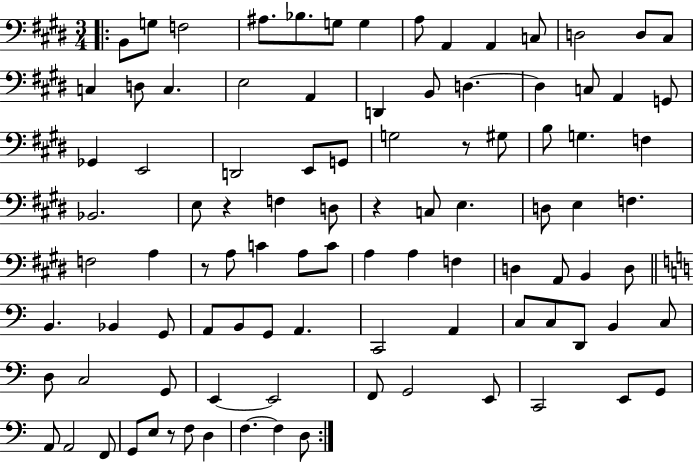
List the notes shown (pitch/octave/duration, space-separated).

B2/e G3/e F3/h A#3/e. Bb3/e. G3/e G3/q A3/e A2/q A2/q C3/e D3/h D3/e C#3/e C3/q D3/e C3/q. E3/h A2/q D2/q B2/e D3/q. D3/q C3/e A2/q G2/e Gb2/q E2/h D2/h E2/e G2/e G3/h R/e G#3/e B3/e G3/q. F3/q Bb2/h. E3/e R/q F3/q D3/e R/q C3/e E3/q. D3/e E3/q F3/q. F3/h A3/q R/e A3/e C4/q A3/e C4/e A3/q A3/q F3/q D3/q A2/e B2/q D3/e B2/q. Bb2/q G2/e A2/e B2/e G2/e A2/q. C2/h A2/q C3/e C3/e D2/e B2/q C3/e D3/e C3/h G2/e E2/q E2/h F2/e G2/h E2/e C2/h E2/e G2/e A2/e A2/h F2/e G2/e E3/e R/e F3/e D3/q F3/q. F3/q D3/e